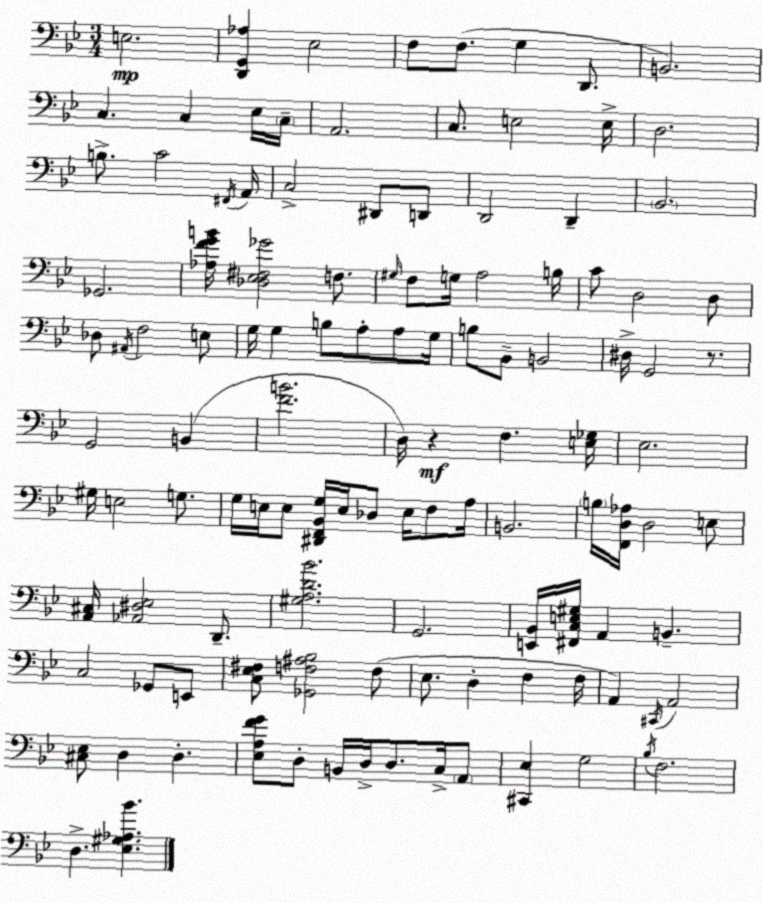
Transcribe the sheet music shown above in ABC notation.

X:1
T:
M:3/4
L:1/8
K:Gm clef=bass
!mp!=E,6 | [D,,G,,_A,]2 E,4 | F, (F,3/2 G,2 D,,3/2 | =B,,6) |
C,3 C,2 E,/2 !tenuto!C,/2 | A,,6 | C,3/2 =E,4 !accent!=E,/2 | D,6 |
!accent!=B,3/2 C4 {/^F,,/2} A,,/2 | !accent!C,4 ^D,, =D,, | D,,4 !tenuto!D,,2 | B,,6 |
_G,,6 | [_A,FG=B]/2 [_D,E,^F,_G]4 =F,3/2 | {^G,/2} F, =G,/2 A,4 =B,/2 | C D,4 D, |
_D, {/^A,,/2} F,4 =E, | G,/2 G,2 =B, .A, A, G,/2 | =B, !tenuto!_B,, =B,,4 | !accent!^D,/2 G,,4 z3/2 |
G,,4 (=B,,2 | [F=B]6 | D,/2) !mf!z2 F,3 [=E,_G,]/2 | E,6 |
^G,/2 =E,4 =G,3/2 | G,/2 =E,/2 =E, [^D,,F,,B,,G,]/2 =E,/2 _D, =E,/2 F, A,/2 | =B,,6 | =B,/2 [F,,D,_A,]/2 D,4 =E, |
[A,,^C,]/2 [_A,,^D,E,]4 !tenuto!=D,,3/2 | [^G,A,DB]6 | G,,6 | [=E,,B,,]/2 [^F,,C,=E,^G,]/2 A,,2 !tenuto!=B,,3 |
C,4 _G,, =E,, | [C,E,^F,] [_G,,=F,^A,B,]4 (=F, | E,3/2 .D,2 F,2 F,/2 | A,,2) {/^C,,/2} A,,4 |
[^C,E,] D,2 .D,3 | [E,A,FG] .D, =B,,/2 !accent!D,/2 D,3/2 !accent!C,/2 A,, | [^C,,E,]2 G,4 | {/B,/2} F,6 |
!accent!D,3 [E,^G,_A,B]3 |]